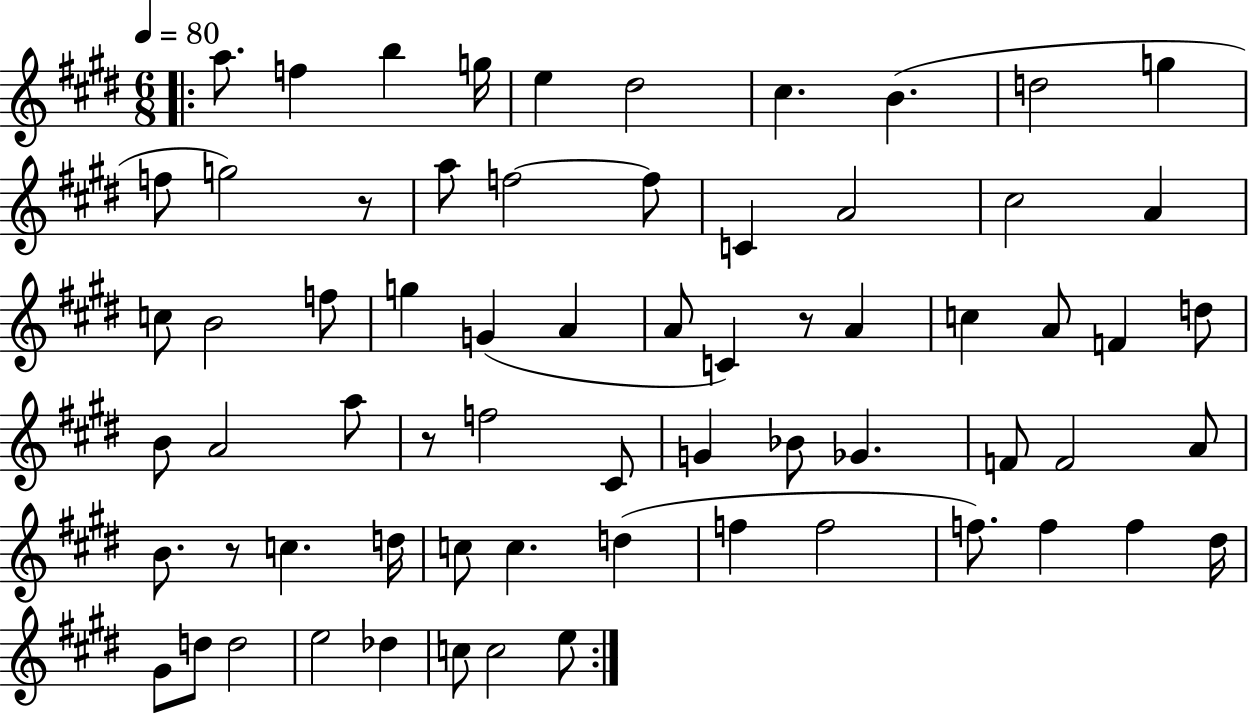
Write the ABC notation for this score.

X:1
T:
M:6/8
L:1/8
Q:1/4=80
K:E
|: a3/2 =f2 b2 =g/2 | e2 d4 | c3 (B3 | =d4 =g2 |
=f =g4) z | a =f4- =f | =C2 A4 | c4 A2 |
=c B4 =f | =g2 (=G2 A2 | A =C2) z A2 | =c2 A =F2 =d |
B A4 a | z =f4 C | =G2 _B _G3 | =F =F4 A |
B3/2 z =c3 =d/2 | =c =c3 (=d2 | =f2 =f4 | =f3/2) =f2 =f2 d/2 |
G =d =d4 | e4 _d2 | =c =c4 e :|